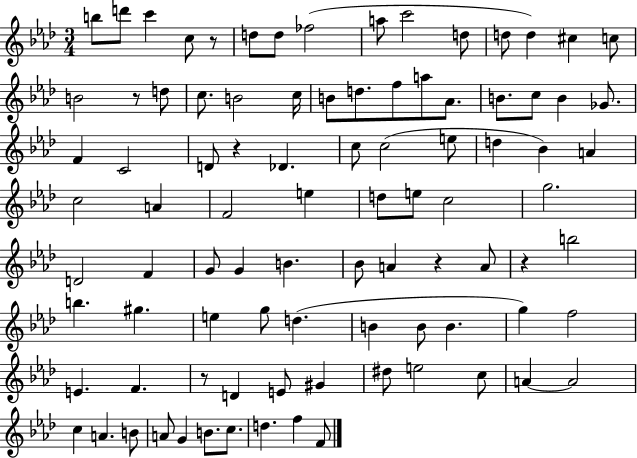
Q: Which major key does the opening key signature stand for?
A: Ab major